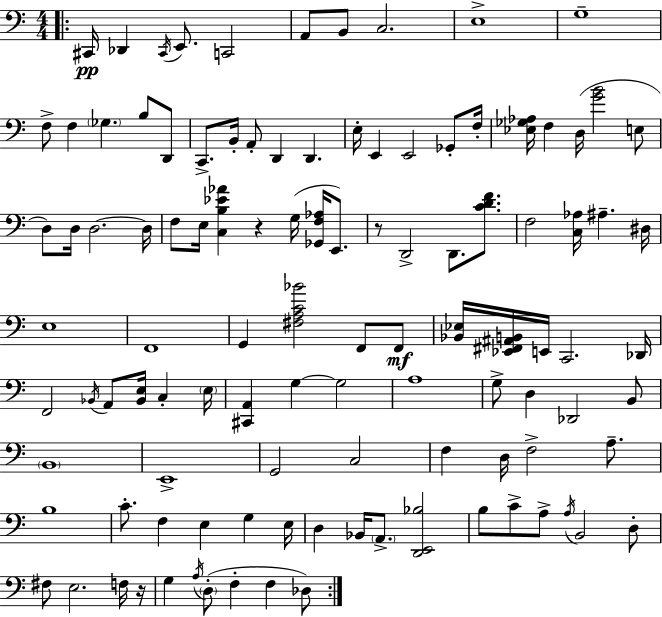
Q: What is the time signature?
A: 4/4